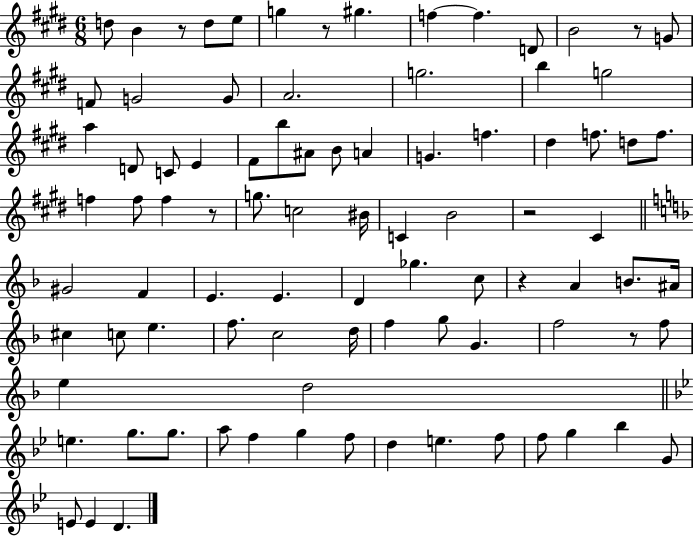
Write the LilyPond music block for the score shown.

{
  \clef treble
  \numericTimeSignature
  \time 6/8
  \key e \major
  d''8 b'4 r8 d''8 e''8 | g''4 r8 gis''4. | f''4~ f''4. d'8 | b'2 r8 g'8 | \break f'8 g'2 g'8 | a'2. | g''2. | b''4 g''2 | \break a''4 d'8 c'8 e'4 | fis'8 b''8 ais'8 b'8 a'4 | g'4. f''4. | dis''4 f''8. d''8 f''8. | \break f''4 f''8 f''4 r8 | g''8. c''2 bis'16 | c'4 b'2 | r2 cis'4 | \break \bar "||" \break \key f \major gis'2 f'4 | e'4. e'4. | d'4 ges''4. c''8 | r4 a'4 b'8. ais'16 | \break cis''4 c''8 e''4. | f''8. c''2 d''16 | f''4 g''8 g'4. | f''2 r8 f''8 | \break e''4 d''2 | \bar "||" \break \key bes \major e''4. g''8. g''8. | a''8 f''4 g''4 f''8 | d''4 e''4. f''8 | f''8 g''4 bes''4 g'8 | \break e'8 e'4 d'4. | \bar "|."
}